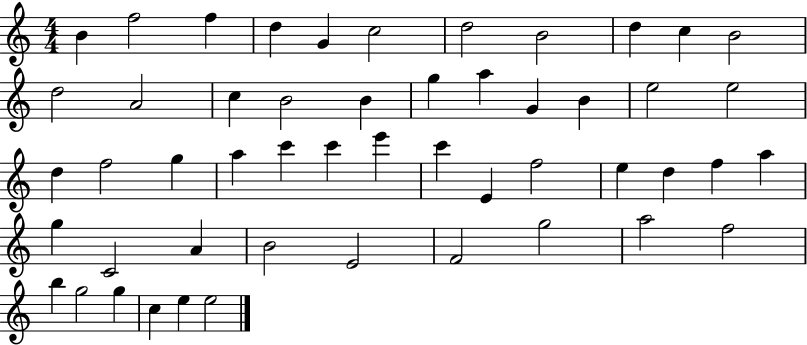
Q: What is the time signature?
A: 4/4